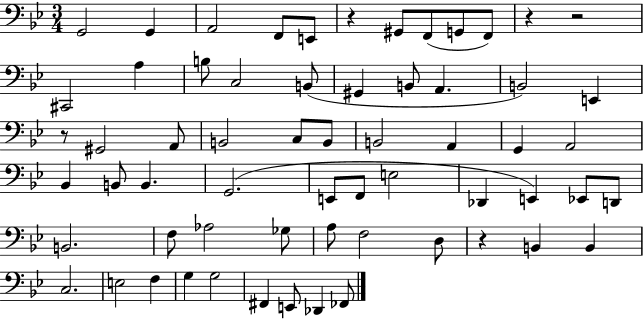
{
  \clef bass
  \numericTimeSignature
  \time 3/4
  \key bes \major
  g,2 g,4 | a,2 f,8 e,8 | r4 gis,8 f,8( g,8 f,8) | r4 r2 | \break cis,2 a4 | b8 c2 b,8( | gis,4 b,8 a,4. | b,2) e,4 | \break r8 gis,2 a,8 | b,2 c8 b,8 | b,2 a,4 | g,4 a,2 | \break bes,4 b,8 b,4. | g,2.( | e,8 f,8 e2 | des,4 e,4) ees,8 d,8 | \break b,2. | f8 aes2 ges8 | a8 f2 d8 | r4 b,4 b,4 | \break c2. | e2 f4 | g4 g2 | fis,4 e,8 des,4 fes,8 | \break \bar "|."
}